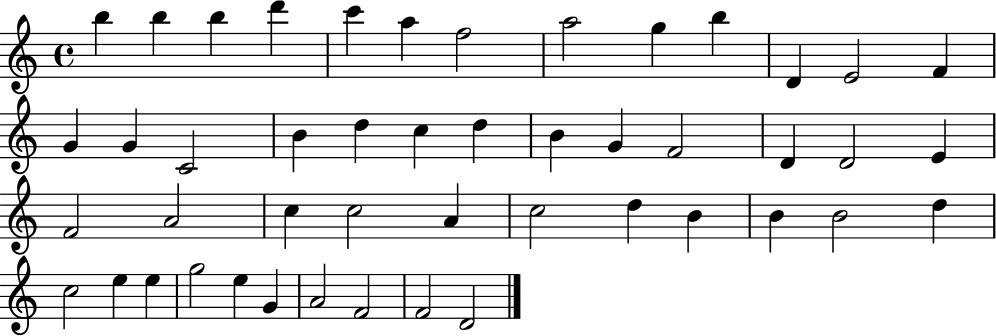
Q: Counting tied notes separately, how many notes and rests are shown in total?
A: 47